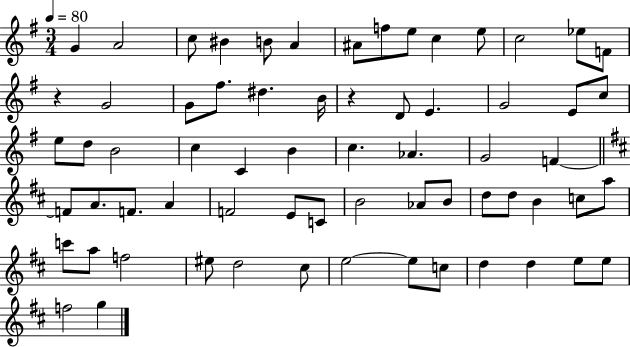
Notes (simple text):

G4/q A4/h C5/e B#4/q B4/e A4/q A#4/e F5/e E5/e C5/q E5/e C5/h Eb5/e F4/e R/q G4/h G4/e F#5/e. D#5/q. B4/s R/q D4/e E4/q. G4/h E4/e C5/e E5/e D5/e B4/h C5/q C4/q B4/q C5/q. Ab4/q. G4/h F4/q F4/e A4/e. F4/e. A4/q F4/h E4/e C4/e B4/h Ab4/e B4/e D5/e D5/e B4/q C5/e A5/e C6/e A5/e F5/h E#5/e D5/h C#5/e E5/h E5/e C5/e D5/q D5/q E5/e E5/e F5/h G5/q